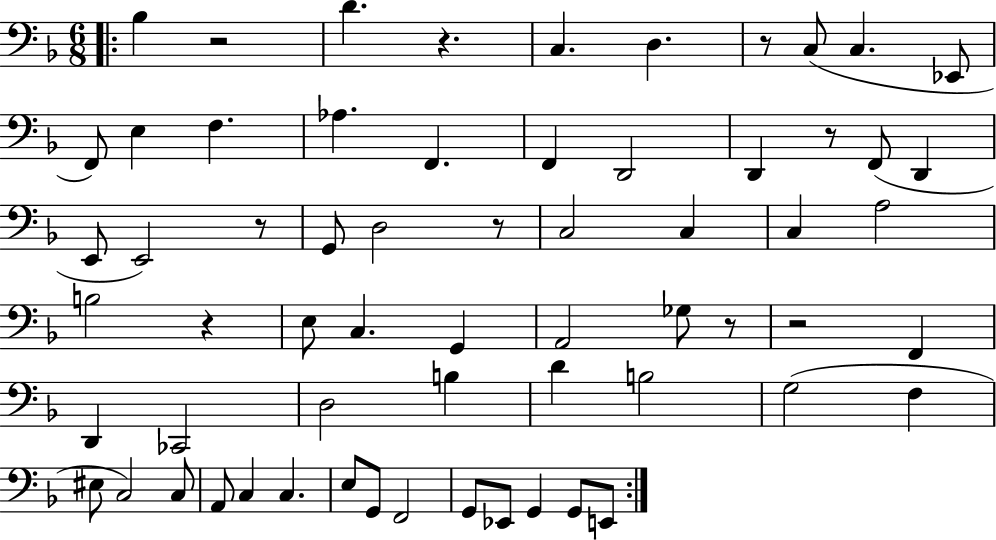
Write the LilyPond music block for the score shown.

{
  \clef bass
  \numericTimeSignature
  \time 6/8
  \key f \major
  \repeat volta 2 { \bar ".|:" bes4 r2 | d'4. r4. | c4. d4. | r8 c8( c4. ees,8 | \break f,8) e4 f4. | aes4. f,4. | f,4 d,2 | d,4 r8 f,8( d,4 | \break e,8 e,2) r8 | g,8 d2 r8 | c2 c4 | c4 a2 | \break b2 r4 | e8 c4. g,4 | a,2 ges8 r8 | r2 f,4 | \break d,4 ces,2 | d2 b4 | d'4 b2 | g2( f4 | \break eis8 c2) c8 | a,8 c4 c4. | e8 g,8 f,2 | g,8 ees,8 g,4 g,8 e,8 | \break }
}